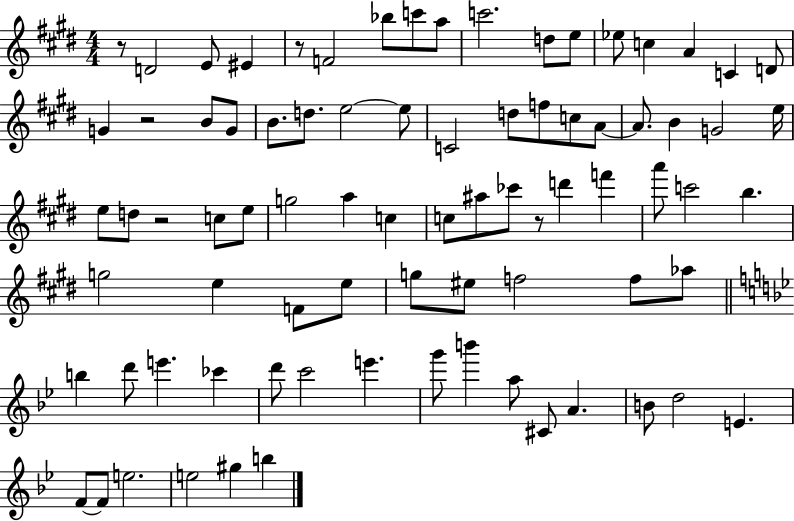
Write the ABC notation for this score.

X:1
T:
M:4/4
L:1/8
K:E
z =D4 E ^E2 | z =F4 _b =c' a | =c'6 =d e | _e =c2 A2 =C2 =D |
=G2 z4 B =G | B3/2 =d3/2 e4- e | =C4 =d =f =c A- | A3/2 B2 =G4 e/2 |
e =d z4 =c e | =g4 a2 =c2 | =c ^a _c' z =d'2 =f'2 | a' =c'4 b3 |
=g4 e2 =F e | =g ^e =f4 =f _a ||
K:Bb
=b2 d' =e'3 _c'2 | d' c'4 =e'3 | g' =b'2 a ^C A3 | =B d4 =E3 |
F- F =e6 | =e4 ^g2 =b2 |]